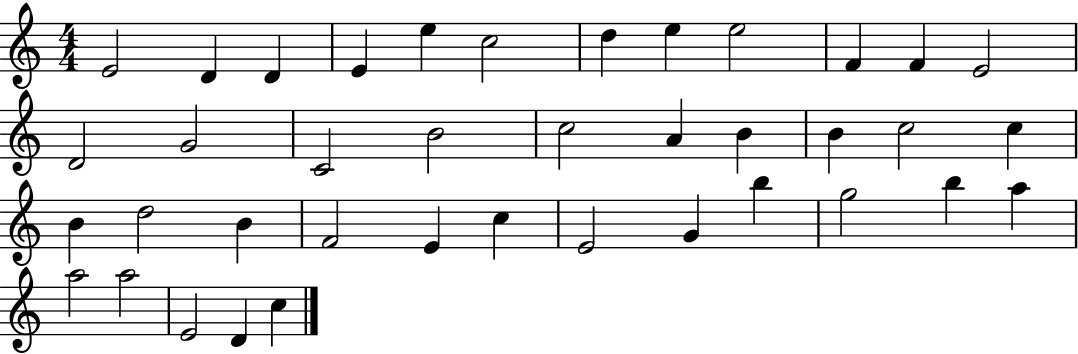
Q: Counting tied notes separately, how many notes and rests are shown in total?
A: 39